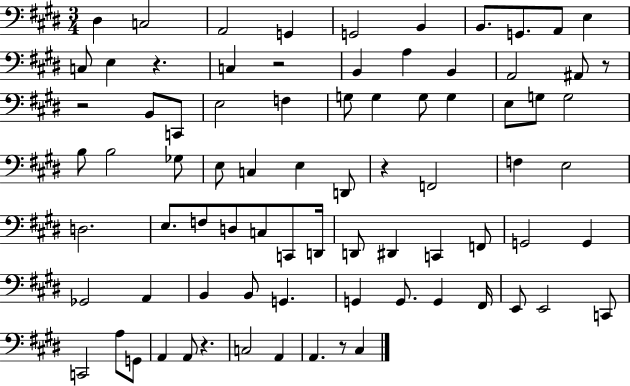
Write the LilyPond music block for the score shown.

{
  \clef bass
  \numericTimeSignature
  \time 3/4
  \key e \major
  dis4 c2 | a,2 g,4 | g,2 b,4 | b,8. g,8. a,8 e4 | \break c8 e4 r4. | c4 r2 | b,4 a4 b,4 | a,2 ais,8 r8 | \break r2 b,8 c,8 | e2 f4 | g8 g4 g8 g4 | e8 g8 g2 | \break b8 b2 ges8 | e8 c4 e4 d,8 | r4 f,2 | f4 e2 | \break d2. | e8. f8 d8 c8 c,8 d,16 | d,8 dis,4 c,4 f,8 | g,2 g,4 | \break ges,2 a,4 | b,4 b,8 g,4. | g,4 g,8. g,4 fis,16 | e,8 e,2 c,8 | \break c,2 a8 g,8 | a,4 a,8 r4. | c2 a,4 | a,4. r8 cis4 | \break \bar "|."
}